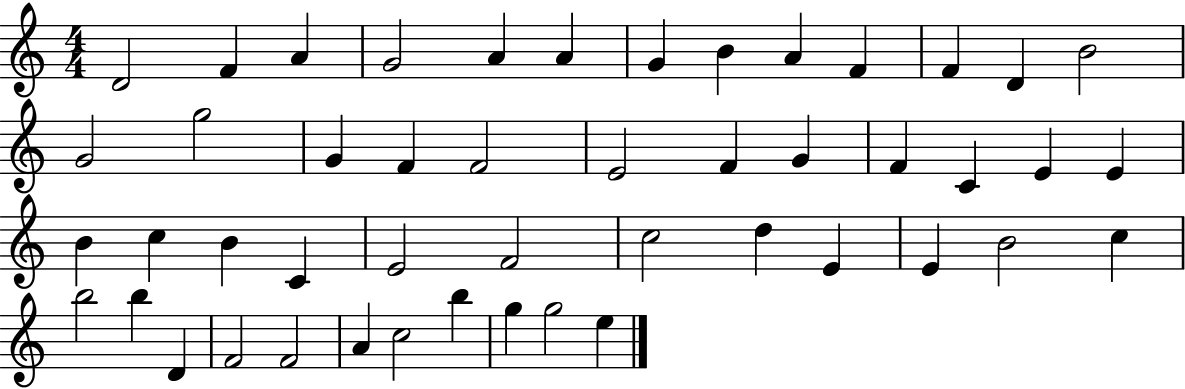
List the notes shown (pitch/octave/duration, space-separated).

D4/h F4/q A4/q G4/h A4/q A4/q G4/q B4/q A4/q F4/q F4/q D4/q B4/h G4/h G5/h G4/q F4/q F4/h E4/h F4/q G4/q F4/q C4/q E4/q E4/q B4/q C5/q B4/q C4/q E4/h F4/h C5/h D5/q E4/q E4/q B4/h C5/q B5/h B5/q D4/q F4/h F4/h A4/q C5/h B5/q G5/q G5/h E5/q